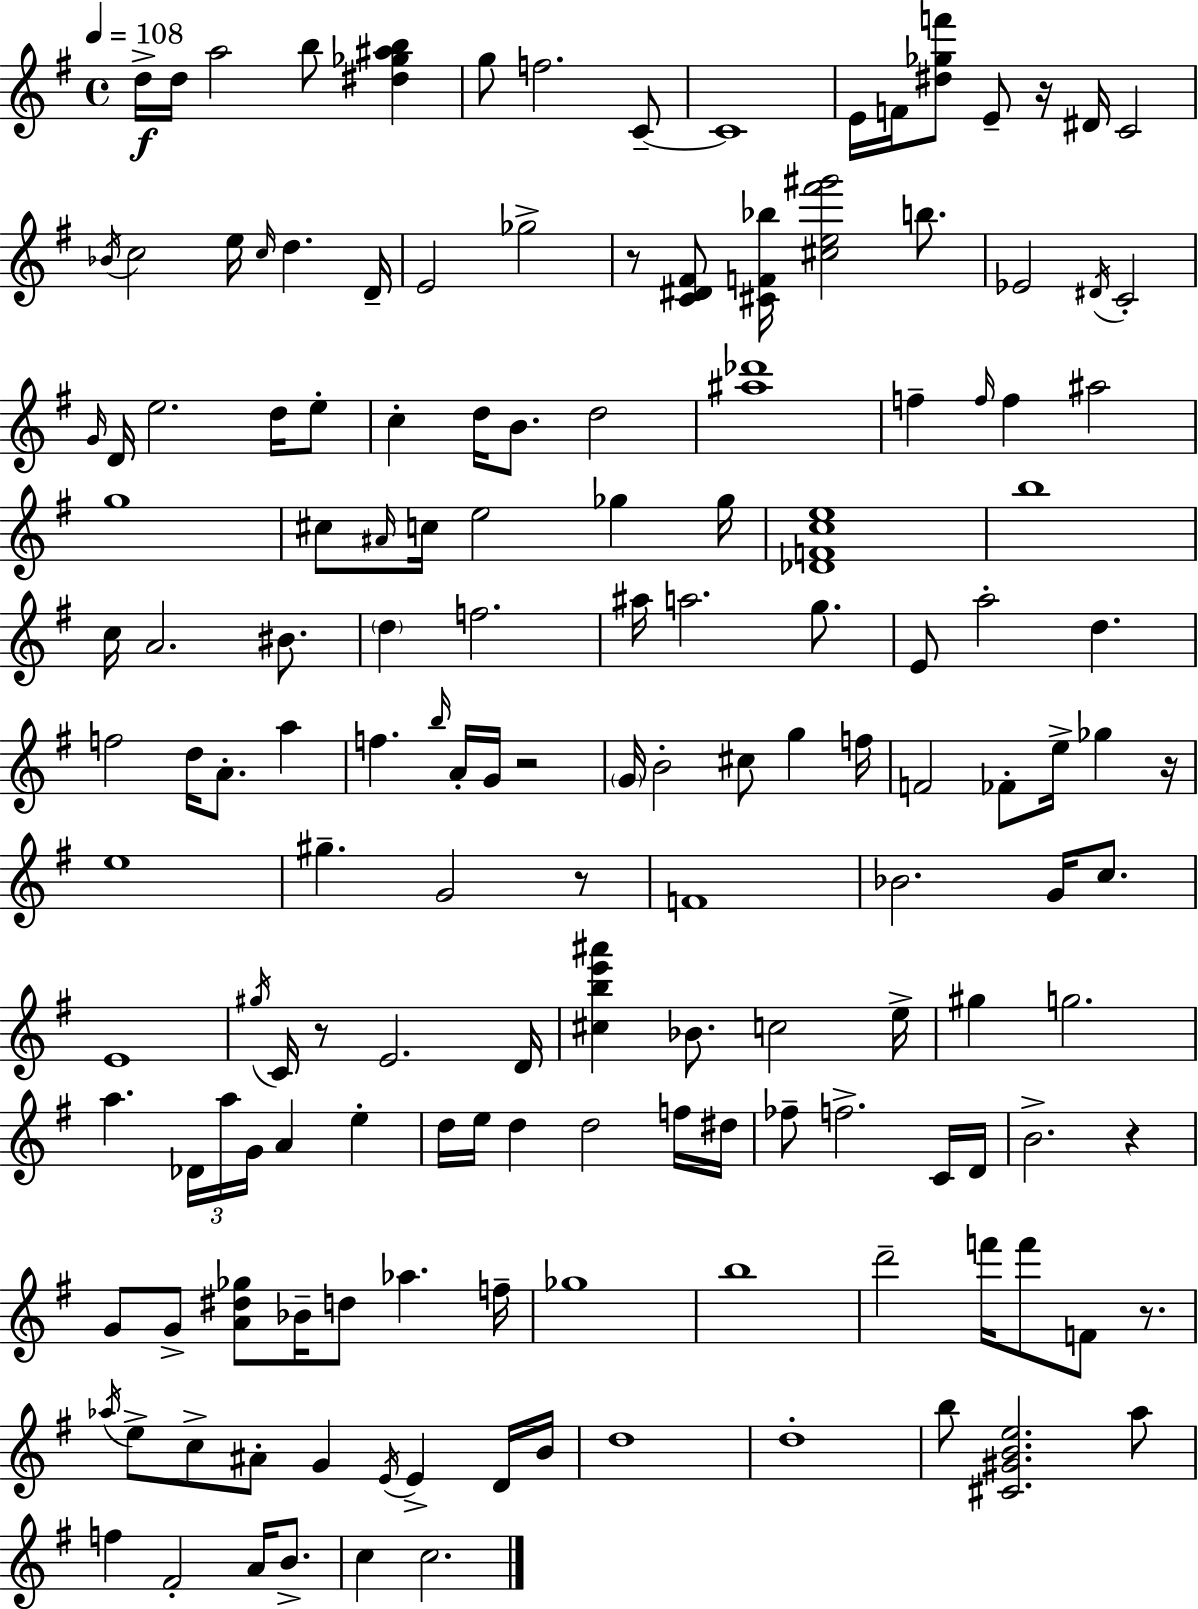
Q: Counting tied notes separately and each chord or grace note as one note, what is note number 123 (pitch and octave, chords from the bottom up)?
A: F5